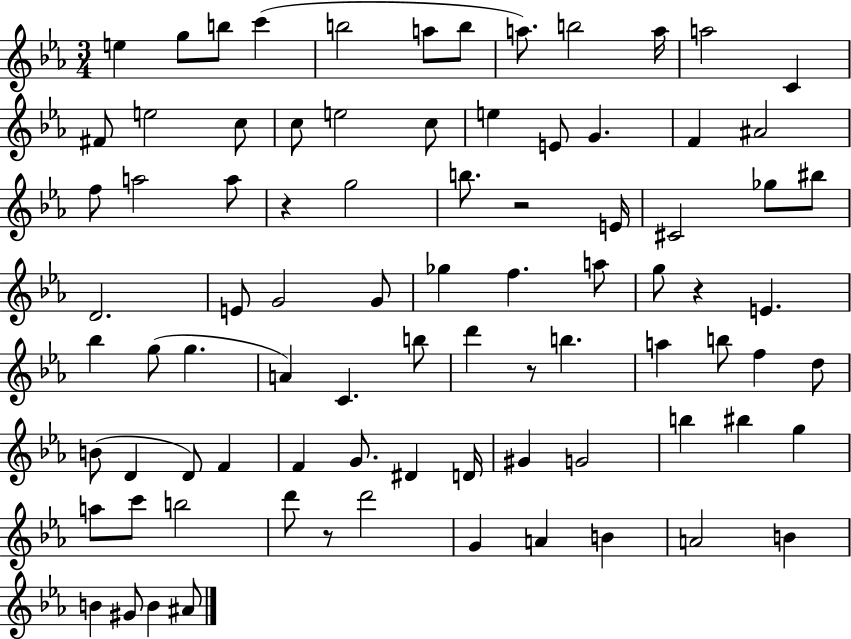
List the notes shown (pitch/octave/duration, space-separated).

E5/q G5/e B5/e C6/q B5/h A5/e B5/e A5/e. B5/h A5/s A5/h C4/q F#4/e E5/h C5/e C5/e E5/h C5/e E5/q E4/e G4/q. F4/q A#4/h F5/e A5/h A5/e R/q G5/h B5/e. R/h E4/s C#4/h Gb5/e B#5/e D4/h. E4/e G4/h G4/e Gb5/q F5/q. A5/e G5/e R/q E4/q. Bb5/q G5/e G5/q. A4/q C4/q. B5/e D6/q R/e B5/q. A5/q B5/e F5/q D5/e B4/e D4/q D4/e F4/q F4/q G4/e. D#4/q D4/s G#4/q G4/h B5/q B#5/q G5/q A5/e C6/e B5/h D6/e R/e D6/h G4/q A4/q B4/q A4/h B4/q B4/q G#4/e B4/q A#4/e